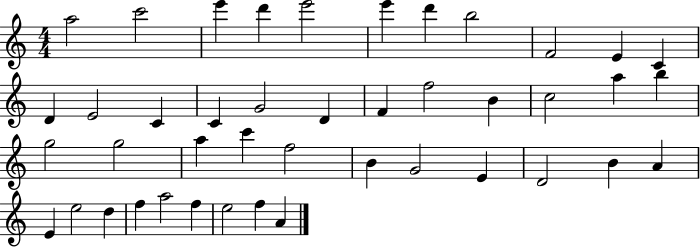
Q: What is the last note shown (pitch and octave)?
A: A4